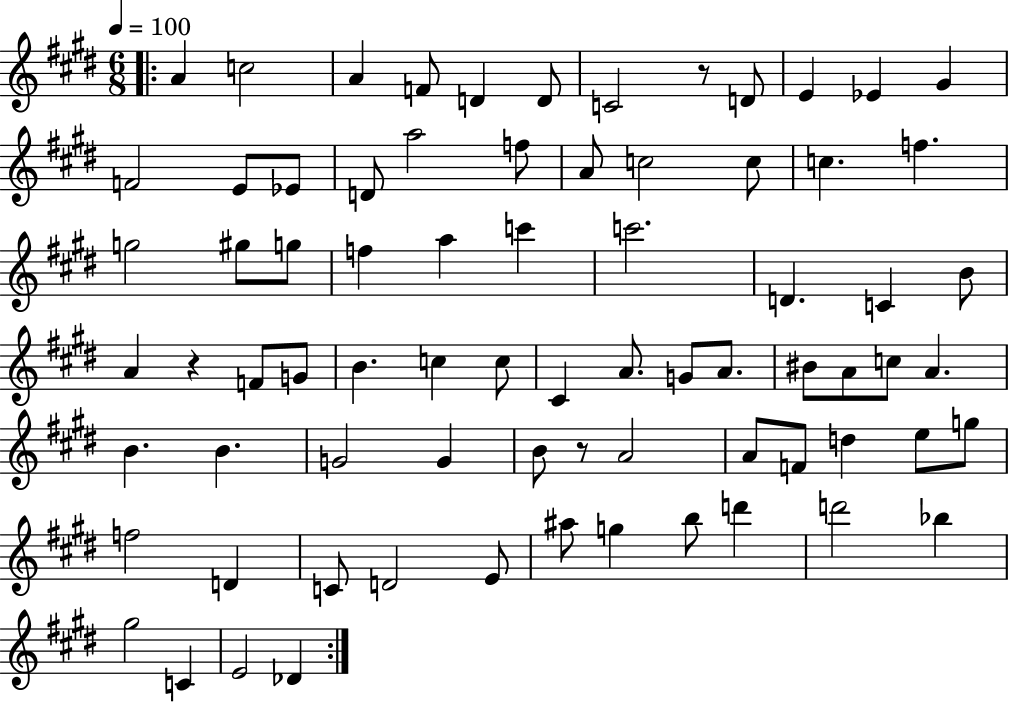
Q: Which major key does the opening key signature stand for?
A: E major